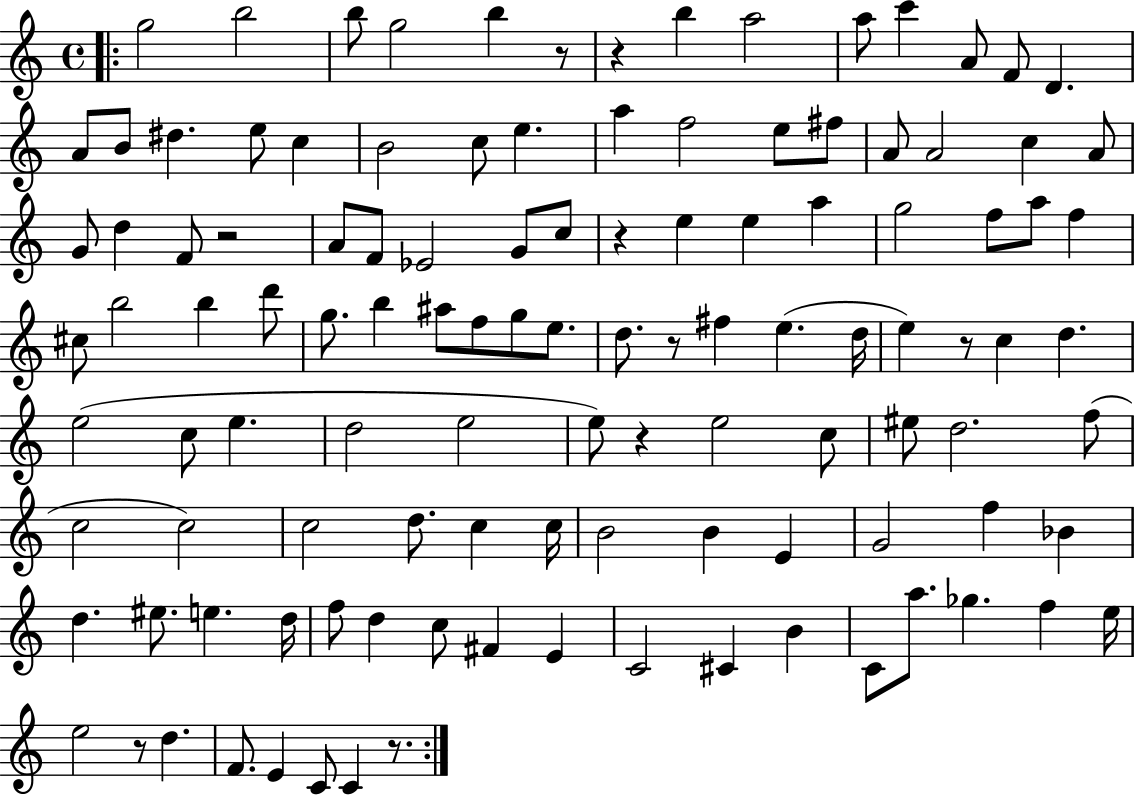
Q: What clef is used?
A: treble